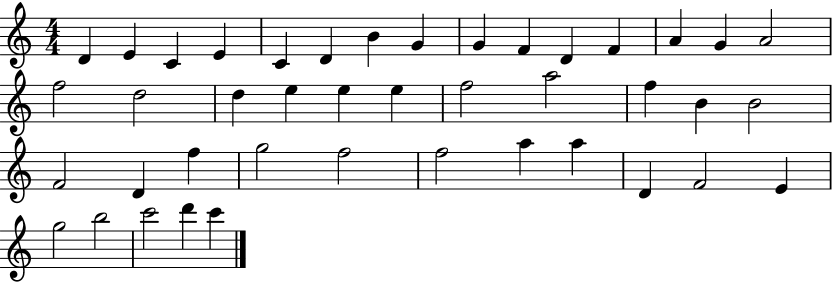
{
  \clef treble
  \numericTimeSignature
  \time 4/4
  \key c \major
  d'4 e'4 c'4 e'4 | c'4 d'4 b'4 g'4 | g'4 f'4 d'4 f'4 | a'4 g'4 a'2 | \break f''2 d''2 | d''4 e''4 e''4 e''4 | f''2 a''2 | f''4 b'4 b'2 | \break f'2 d'4 f''4 | g''2 f''2 | f''2 a''4 a''4 | d'4 f'2 e'4 | \break g''2 b''2 | c'''2 d'''4 c'''4 | \bar "|."
}